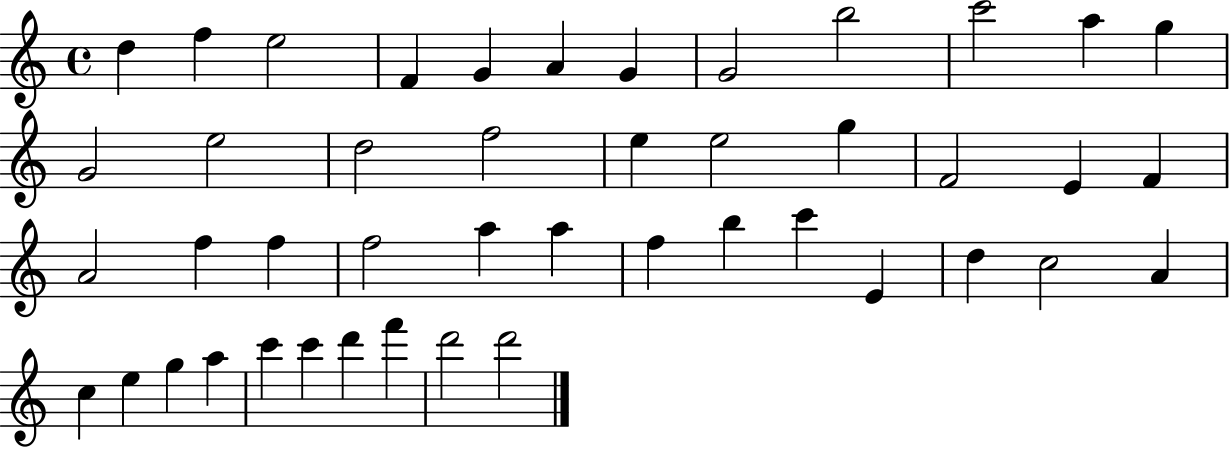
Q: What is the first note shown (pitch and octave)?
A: D5